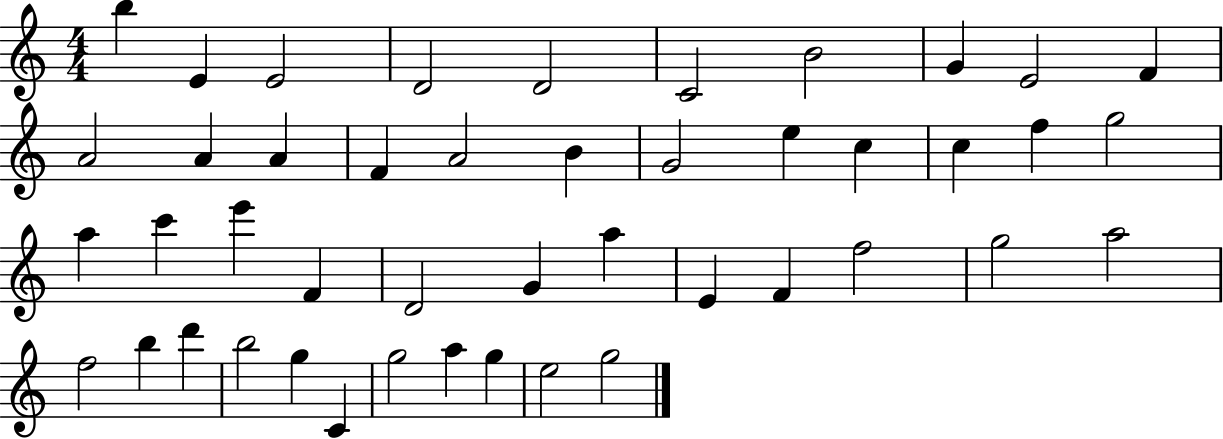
{
  \clef treble
  \numericTimeSignature
  \time 4/4
  \key c \major
  b''4 e'4 e'2 | d'2 d'2 | c'2 b'2 | g'4 e'2 f'4 | \break a'2 a'4 a'4 | f'4 a'2 b'4 | g'2 e''4 c''4 | c''4 f''4 g''2 | \break a''4 c'''4 e'''4 f'4 | d'2 g'4 a''4 | e'4 f'4 f''2 | g''2 a''2 | \break f''2 b''4 d'''4 | b''2 g''4 c'4 | g''2 a''4 g''4 | e''2 g''2 | \break \bar "|."
}